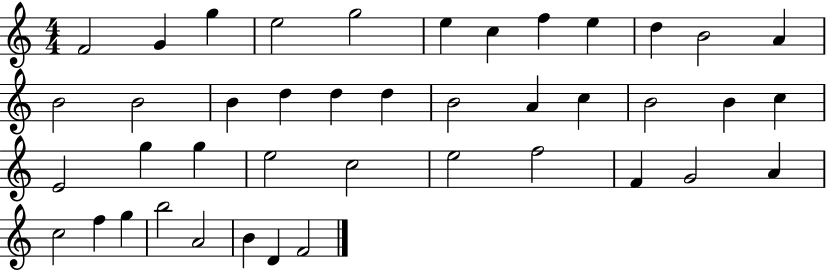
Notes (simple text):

F4/h G4/q G5/q E5/h G5/h E5/q C5/q F5/q E5/q D5/q B4/h A4/q B4/h B4/h B4/q D5/q D5/q D5/q B4/h A4/q C5/q B4/h B4/q C5/q E4/h G5/q G5/q E5/h C5/h E5/h F5/h F4/q G4/h A4/q C5/h F5/q G5/q B5/h A4/h B4/q D4/q F4/h